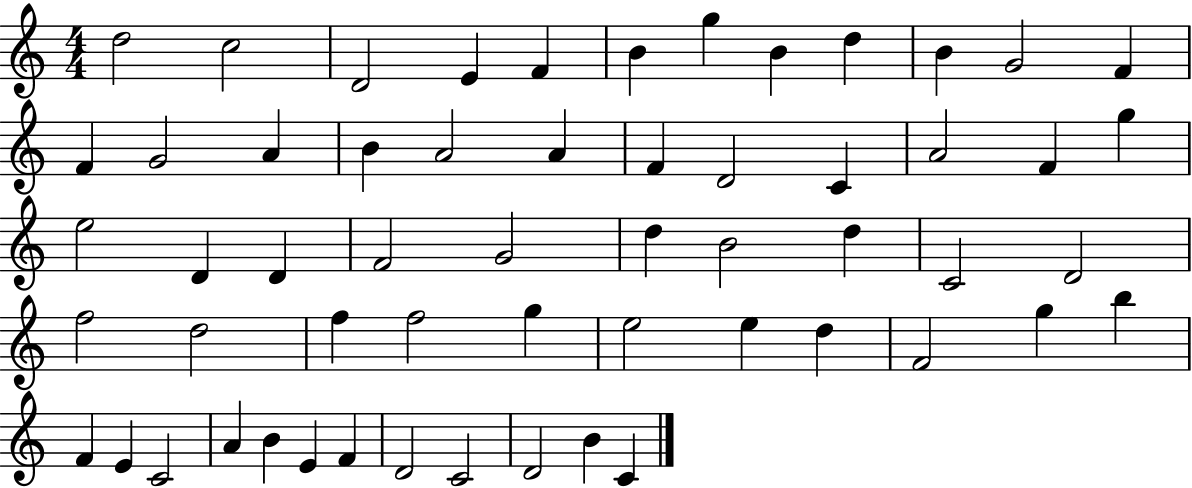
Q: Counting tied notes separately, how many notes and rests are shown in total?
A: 57